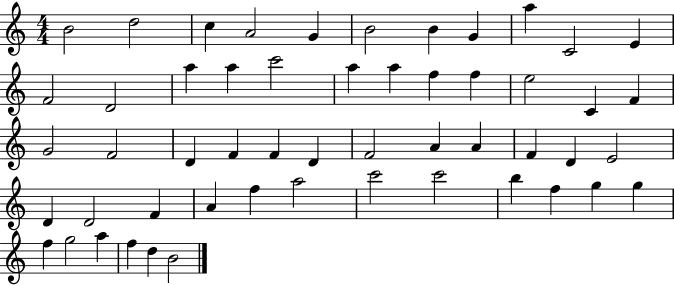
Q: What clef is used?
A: treble